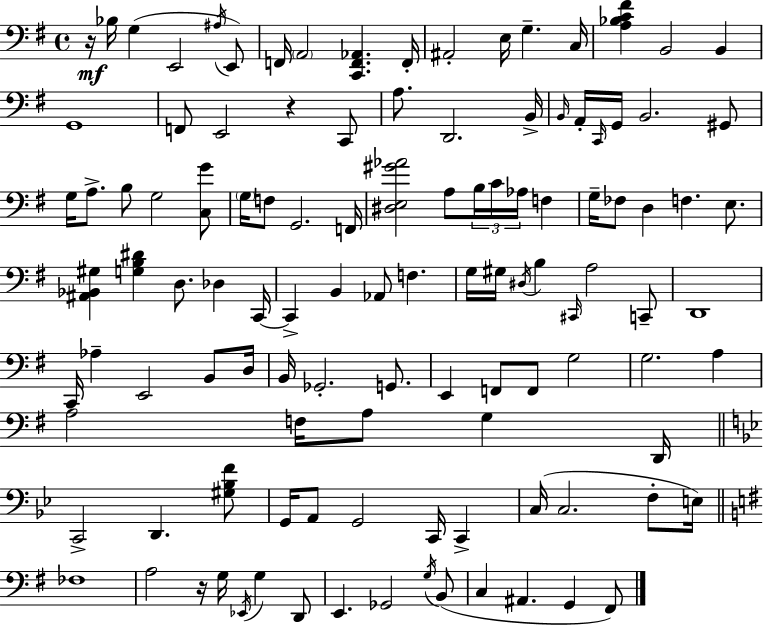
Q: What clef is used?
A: bass